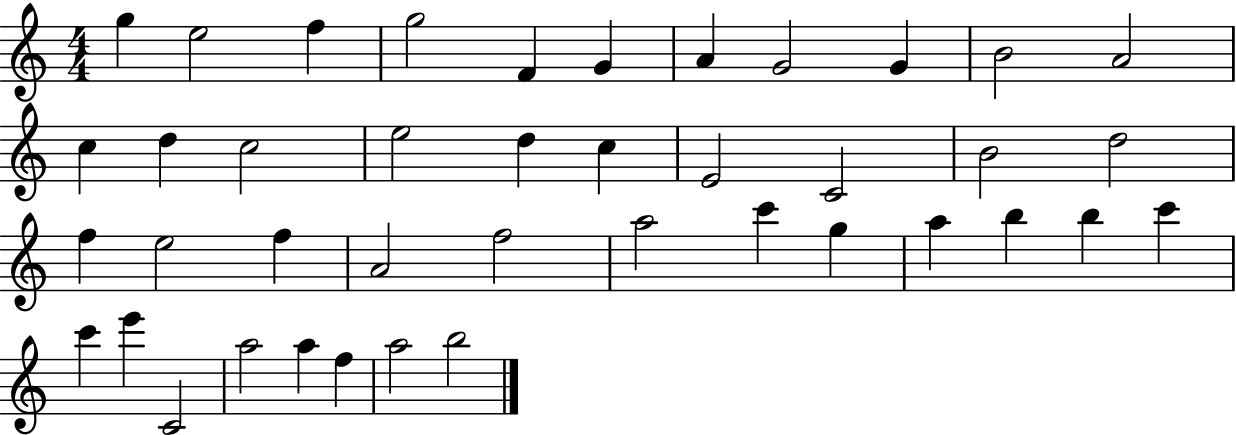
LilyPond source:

{
  \clef treble
  \numericTimeSignature
  \time 4/4
  \key c \major
  g''4 e''2 f''4 | g''2 f'4 g'4 | a'4 g'2 g'4 | b'2 a'2 | \break c''4 d''4 c''2 | e''2 d''4 c''4 | e'2 c'2 | b'2 d''2 | \break f''4 e''2 f''4 | a'2 f''2 | a''2 c'''4 g''4 | a''4 b''4 b''4 c'''4 | \break c'''4 e'''4 c'2 | a''2 a''4 f''4 | a''2 b''2 | \bar "|."
}